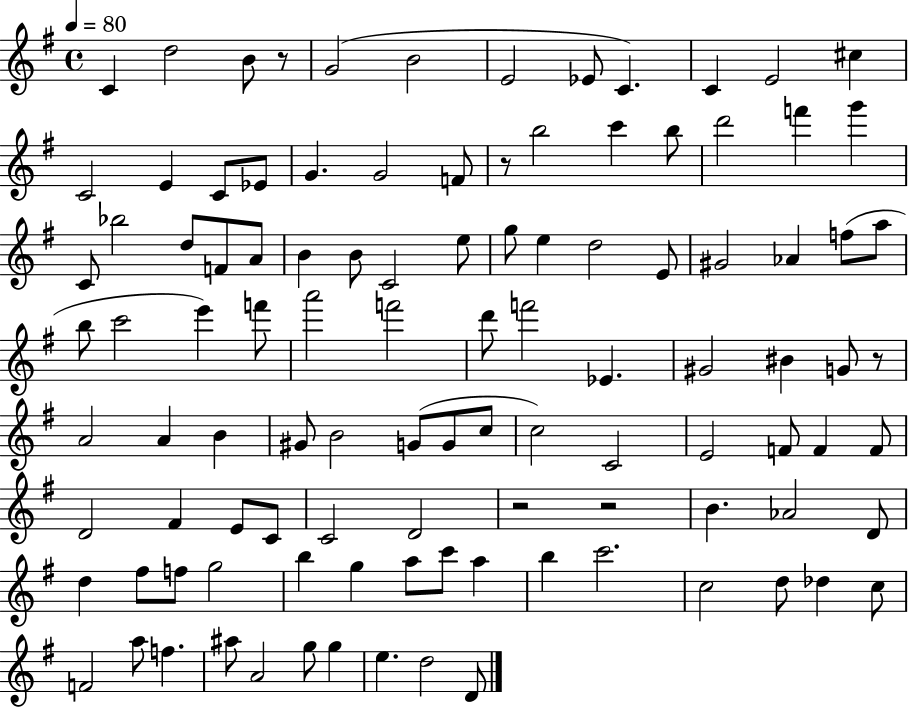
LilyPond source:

{
  \clef treble
  \time 4/4
  \defaultTimeSignature
  \key g \major
  \tempo 4 = 80
  c'4 d''2 b'8 r8 | g'2( b'2 | e'2 ees'8 c'4.) | c'4 e'2 cis''4 | \break c'2 e'4 c'8 ees'8 | g'4. g'2 f'8 | r8 b''2 c'''4 b''8 | d'''2 f'''4 g'''4 | \break c'8 bes''2 d''8 f'8 a'8 | b'4 b'8 c'2 e''8 | g''8 e''4 d''2 e'8 | gis'2 aes'4 f''8( a''8 | \break b''8 c'''2 e'''4) f'''8 | a'''2 f'''2 | d'''8 f'''2 ees'4. | gis'2 bis'4 g'8 r8 | \break a'2 a'4 b'4 | gis'8 b'2 g'8( g'8 c''8 | c''2) c'2 | e'2 f'8 f'4 f'8 | \break d'2 fis'4 e'8 c'8 | c'2 d'2 | r2 r2 | b'4. aes'2 d'8 | \break d''4 fis''8 f''8 g''2 | b''4 g''4 a''8 c'''8 a''4 | b''4 c'''2. | c''2 d''8 des''4 c''8 | \break f'2 a''8 f''4. | ais''8 a'2 g''8 g''4 | e''4. d''2 d'8 | \bar "|."
}